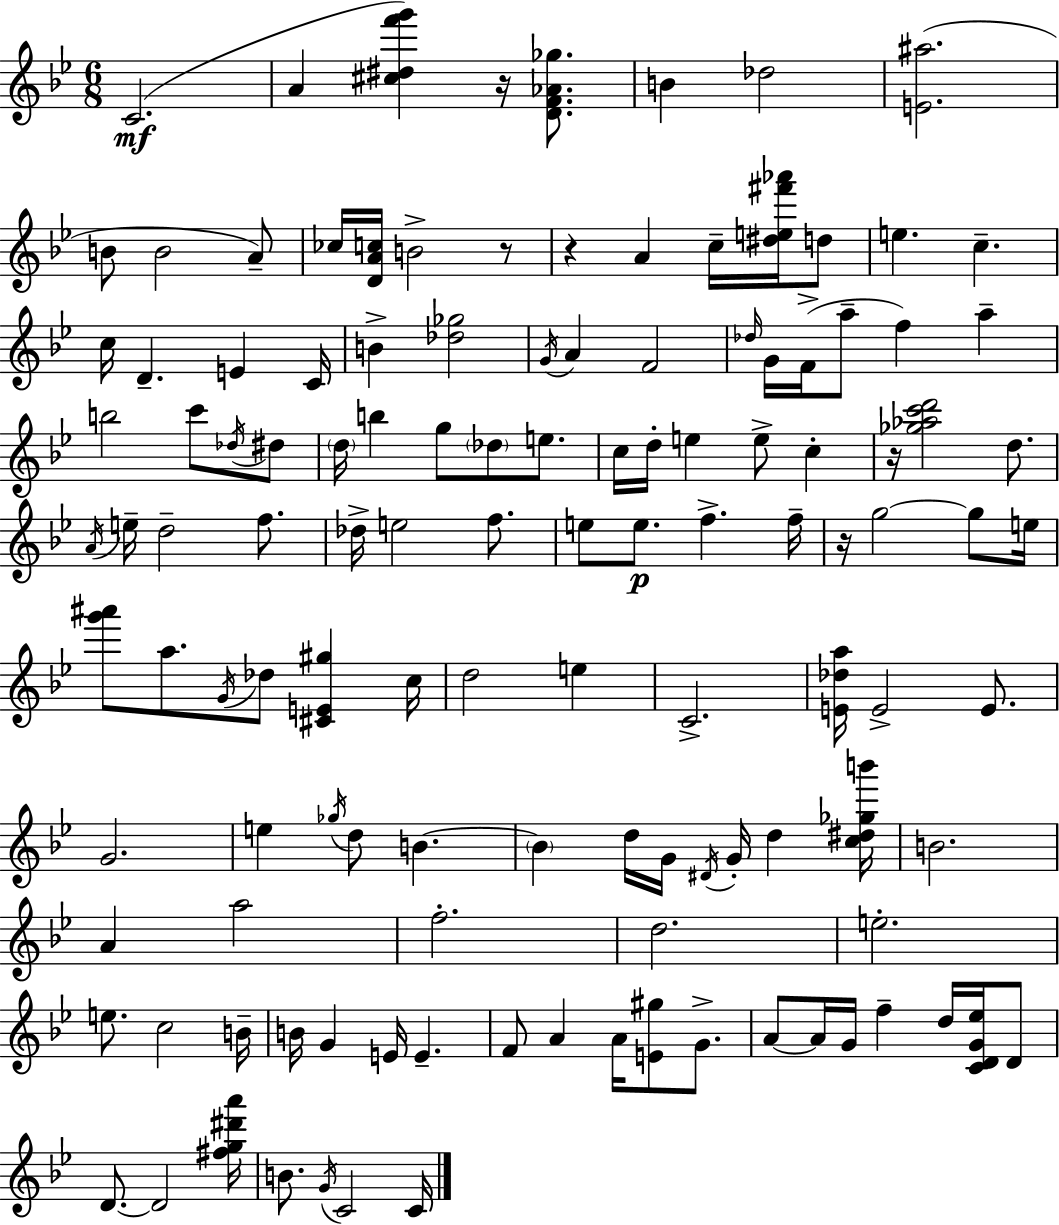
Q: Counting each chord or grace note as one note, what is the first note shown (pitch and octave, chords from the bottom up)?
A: C4